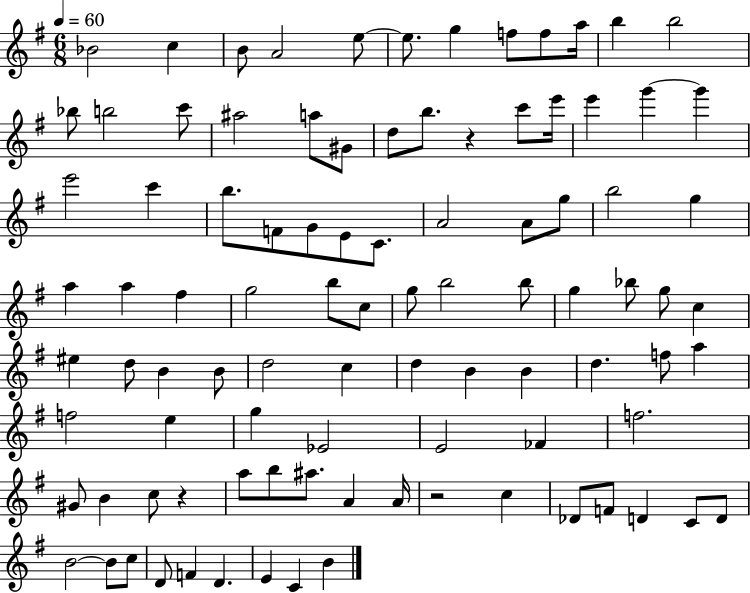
Bb4/h C5/q B4/e A4/h E5/e E5/e. G5/q F5/e F5/e A5/s B5/q B5/h Bb5/e B5/h C6/e A#5/h A5/e G#4/e D5/e B5/e. R/q C6/e E6/s E6/q G6/q G6/q E6/h C6/q B5/e. F4/e G4/e E4/e C4/e. A4/h A4/e G5/e B5/h G5/q A5/q A5/q F#5/q G5/h B5/e C5/e G5/e B5/h B5/e G5/q Bb5/e G5/e C5/q E#5/q D5/e B4/q B4/e D5/h C5/q D5/q B4/q B4/q D5/q. F5/e A5/q F5/h E5/q G5/q Eb4/h E4/h Fb4/q F5/h. G#4/e B4/q C5/e R/q A5/e B5/e A#5/e. A4/q A4/s R/h C5/q Db4/e F4/e D4/q C4/e D4/e B4/h B4/e C5/e D4/e F4/q D4/q. E4/q C4/q B4/q